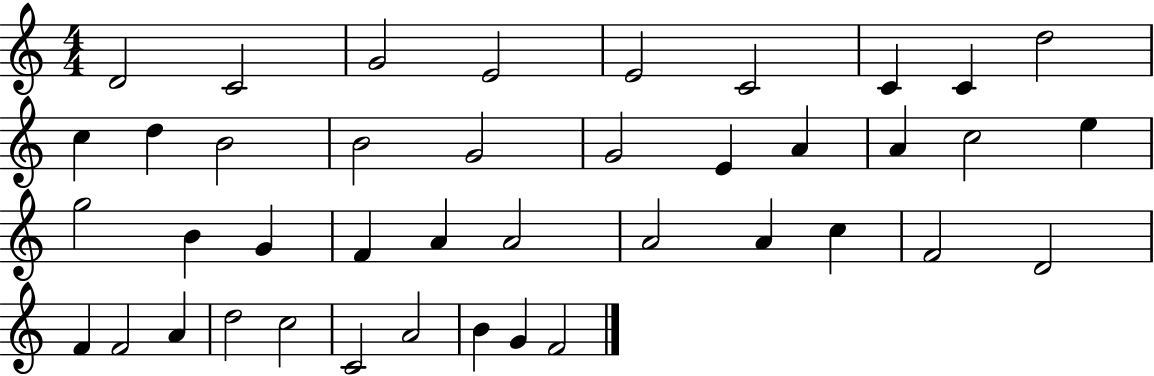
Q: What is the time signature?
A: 4/4